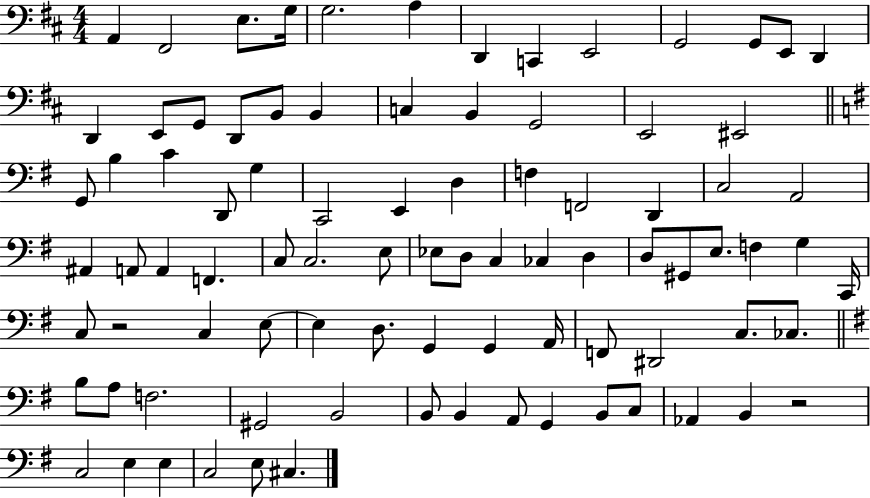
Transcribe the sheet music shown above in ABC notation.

X:1
T:
M:4/4
L:1/8
K:D clef=bass
A,,2 F,,4 E,3/2 G,/2 | G,6 A,2 | D,,2 =C,,2 E,,4 | G,,4 G,, E,, D,,2 |
D,,2 E,, G,, D,, B,, B,,2 | =C,2 B,,2 G,,4 | E,,4 ^E,,4 ||
K:Em clef=bass
G,, B,2 C2 D,, G,2 | C,,4 E,,2 D,2 | =F,2 =F,,4 D,,2 | C,4 A,,4 |
^A,,2 =A,, =A,,2 =F,,3 | C, C,6 E, | _E, D, C,2 _C,2 D,2 | D, ^G,, E,3/2 =F,2 =G,2 C,,/2 |
C, z4 C,2 E,- | E,2 D,3/2 G,,2 G,,2 A,,/2 | =F,, ^D,,4 C,3/2 _C,3/2 ||
K:G clef=bass
B, A, =F,6 | ^G,,4 B,,4 | B,, B,,2 A,, G,,2 B,, C, | _A,,2 B,,2 z4 |
C,4 E,2 E,2 | C,4 E, ^C,3 |]